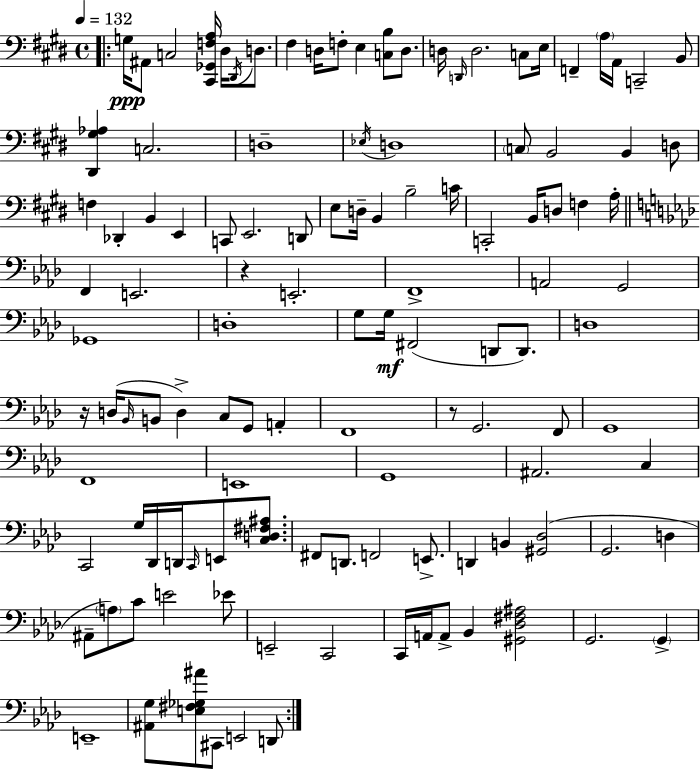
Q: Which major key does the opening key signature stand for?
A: E major